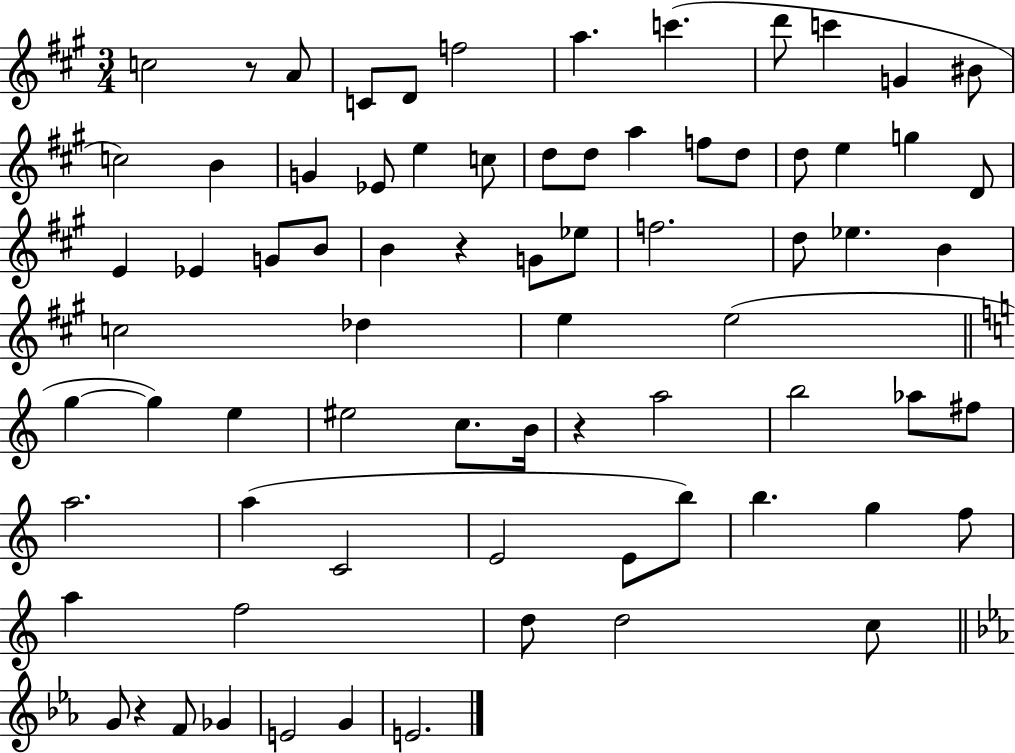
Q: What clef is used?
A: treble